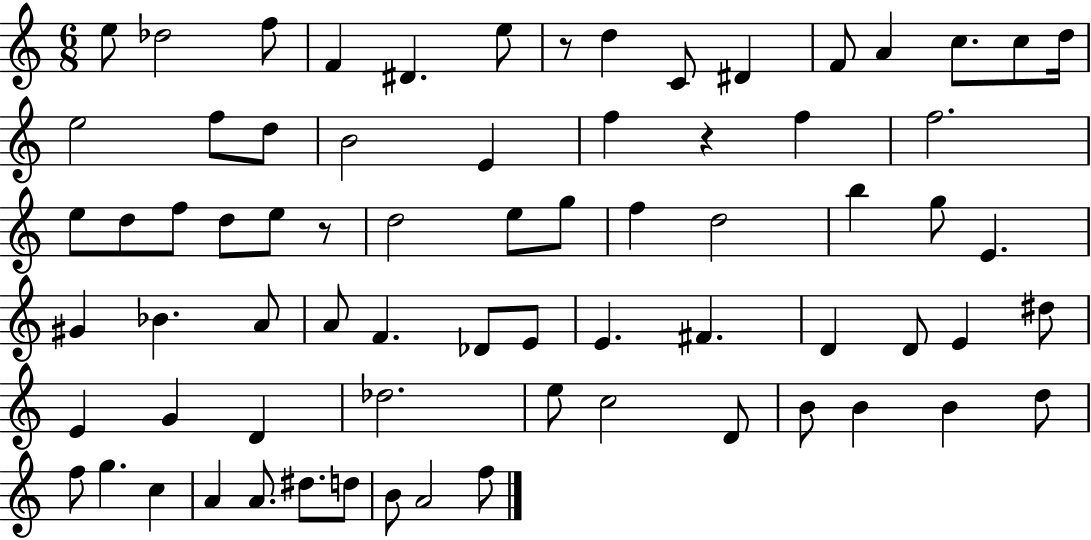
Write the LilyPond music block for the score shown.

{
  \clef treble
  \numericTimeSignature
  \time 6/8
  \key c \major
  e''8 des''2 f''8 | f'4 dis'4. e''8 | r8 d''4 c'8 dis'4 | f'8 a'4 c''8. c''8 d''16 | \break e''2 f''8 d''8 | b'2 e'4 | f''4 r4 f''4 | f''2. | \break e''8 d''8 f''8 d''8 e''8 r8 | d''2 e''8 g''8 | f''4 d''2 | b''4 g''8 e'4. | \break gis'4 bes'4. a'8 | a'8 f'4. des'8 e'8 | e'4. fis'4. | d'4 d'8 e'4 dis''8 | \break e'4 g'4 d'4 | des''2. | e''8 c''2 d'8 | b'8 b'4 b'4 d''8 | \break f''8 g''4. c''4 | a'4 a'8. dis''8. d''8 | b'8 a'2 f''8 | \bar "|."
}